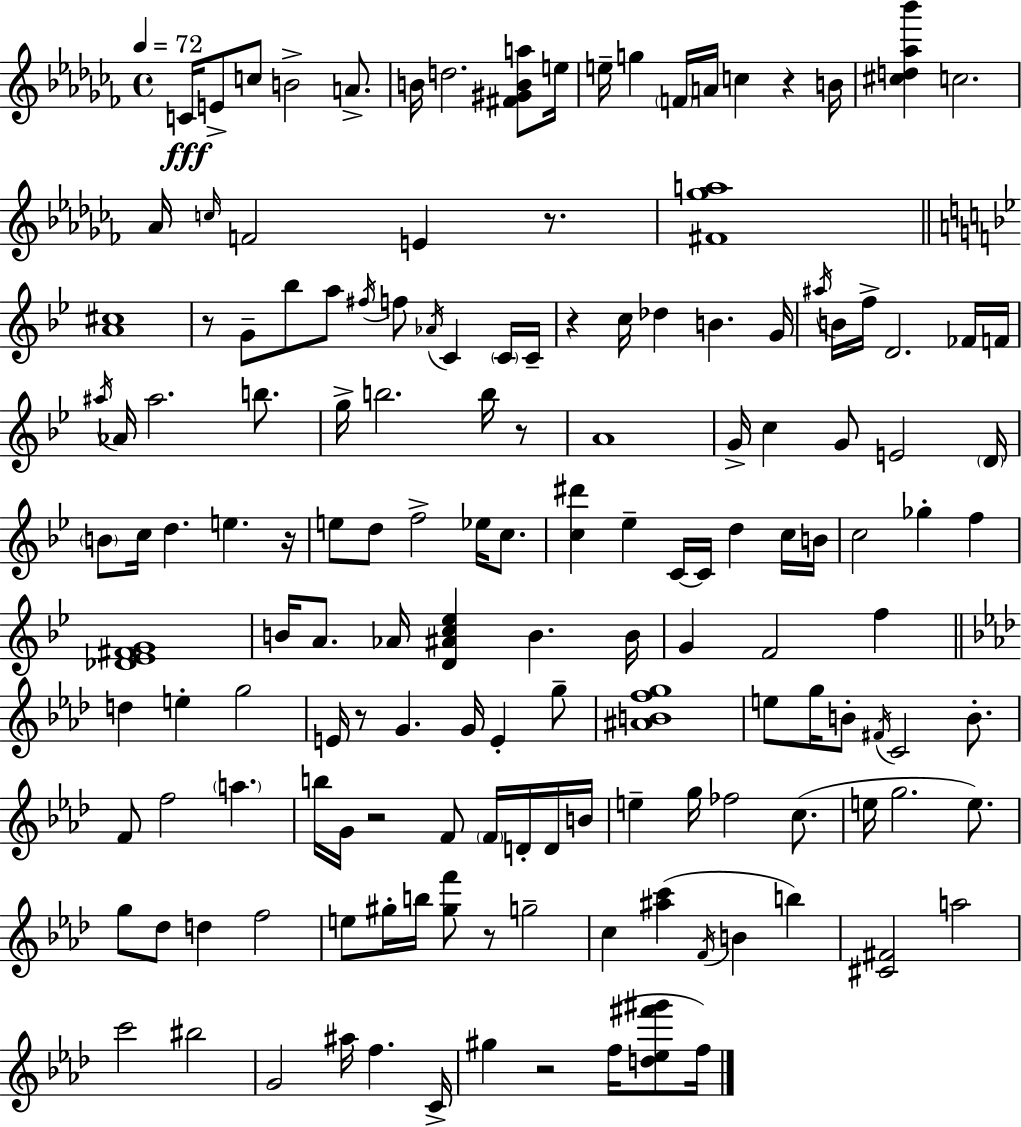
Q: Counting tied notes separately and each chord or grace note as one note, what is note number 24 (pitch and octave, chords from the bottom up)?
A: G4